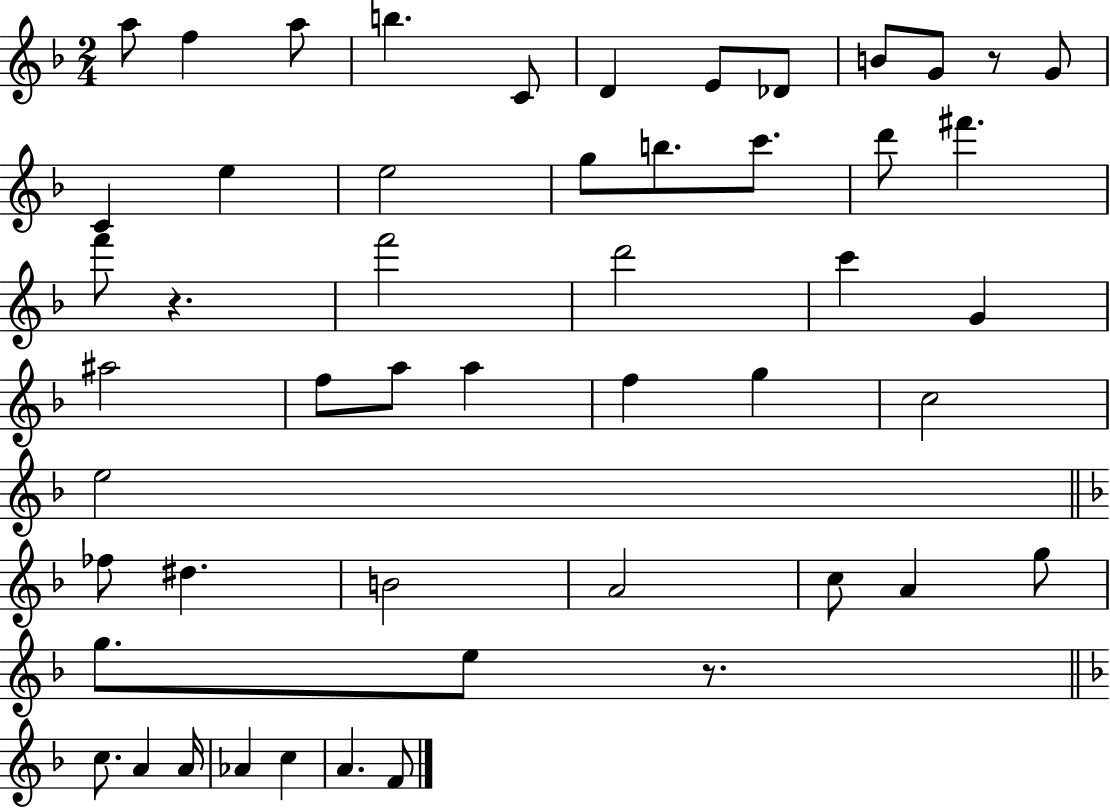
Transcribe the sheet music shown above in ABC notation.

X:1
T:
M:2/4
L:1/8
K:F
a f2 a | =b3 C | D2 E _D | =B G z G |
C2 e2 | e4 | g =b3/2 c'3/2 | d' ^f'3 |
f' z3 | f'4 | d'4 | c'2 G2 |
^a4 | f a a2 | f2 g2 | c4 |
e4 ||
K:Dm
_f ^d3 | =B4 | A4 | c A2 g |
g3/2 e z3/2 ||
K:Dm
c3/2 A2 A/2 | _A2 c2 | A3 F |]